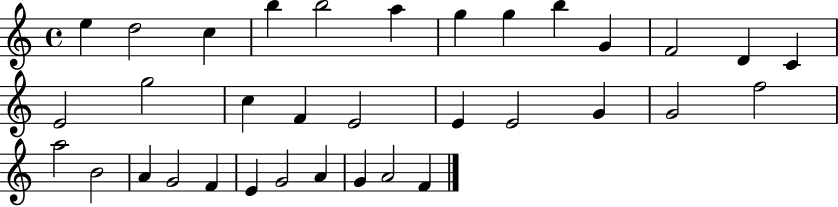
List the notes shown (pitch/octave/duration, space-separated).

E5/q D5/h C5/q B5/q B5/h A5/q G5/q G5/q B5/q G4/q F4/h D4/q C4/q E4/h G5/h C5/q F4/q E4/h E4/q E4/h G4/q G4/h F5/h A5/h B4/h A4/q G4/h F4/q E4/q G4/h A4/q G4/q A4/h F4/q